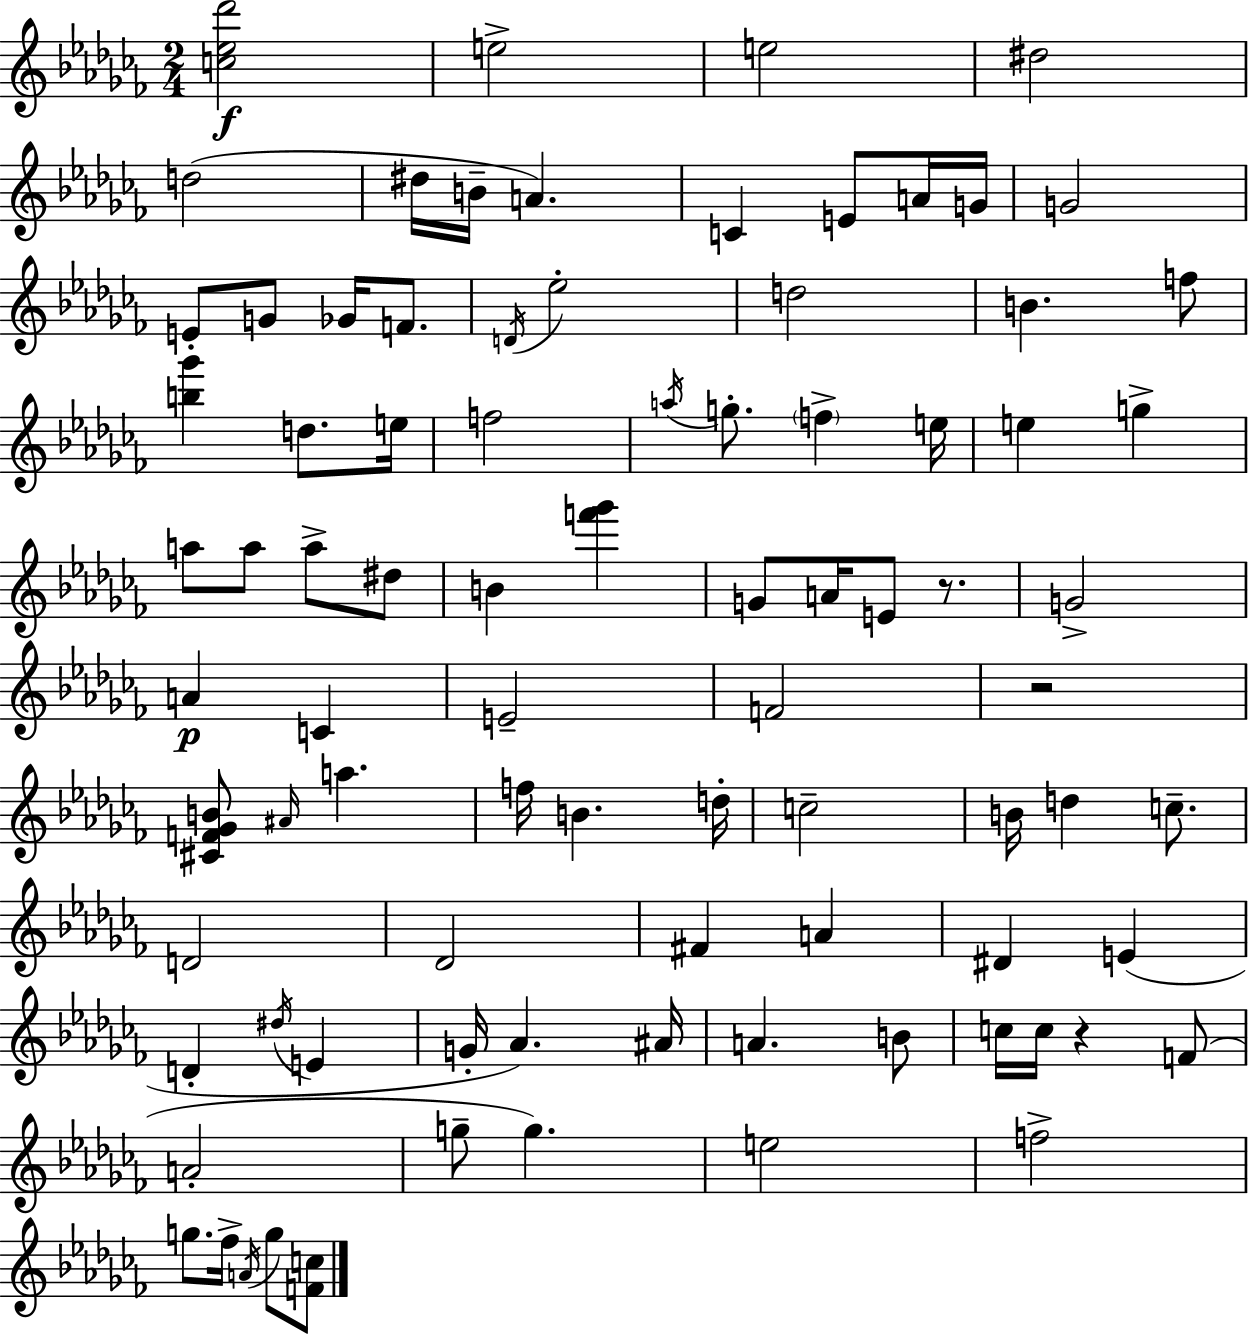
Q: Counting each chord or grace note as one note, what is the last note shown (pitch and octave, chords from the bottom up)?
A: [F4,C5]